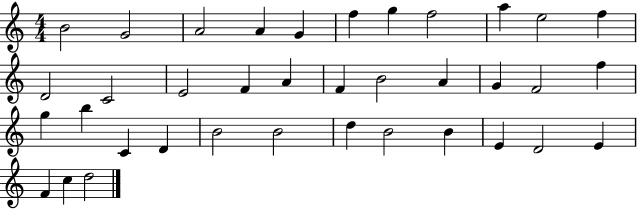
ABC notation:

X:1
T:
M:4/4
L:1/8
K:C
B4 G4 | A4 A2 G2 | f2 g2 f4 | a2 e4 f2 |
D4 C4 | E4 F2 A2 | F2 B4 A2 | G2 F4 f2 |
g2 b2 C2 D2 | B4 B4 | d2 B4 B2 | E2 D4 E2 |
F2 c2 d4 |]